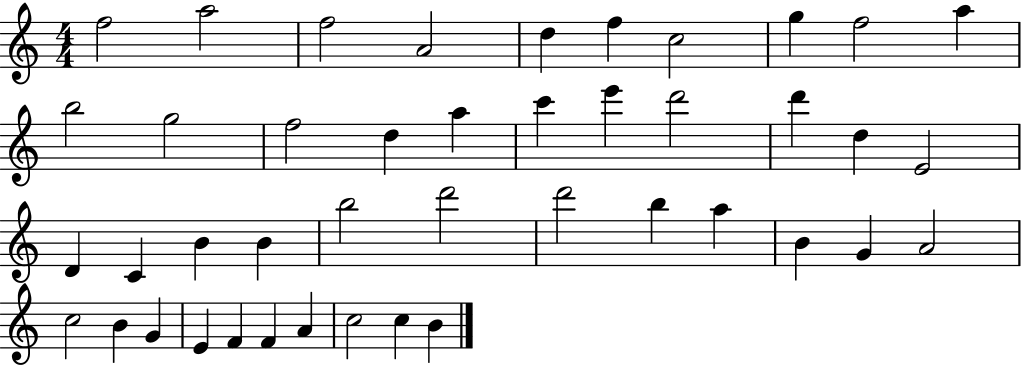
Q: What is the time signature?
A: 4/4